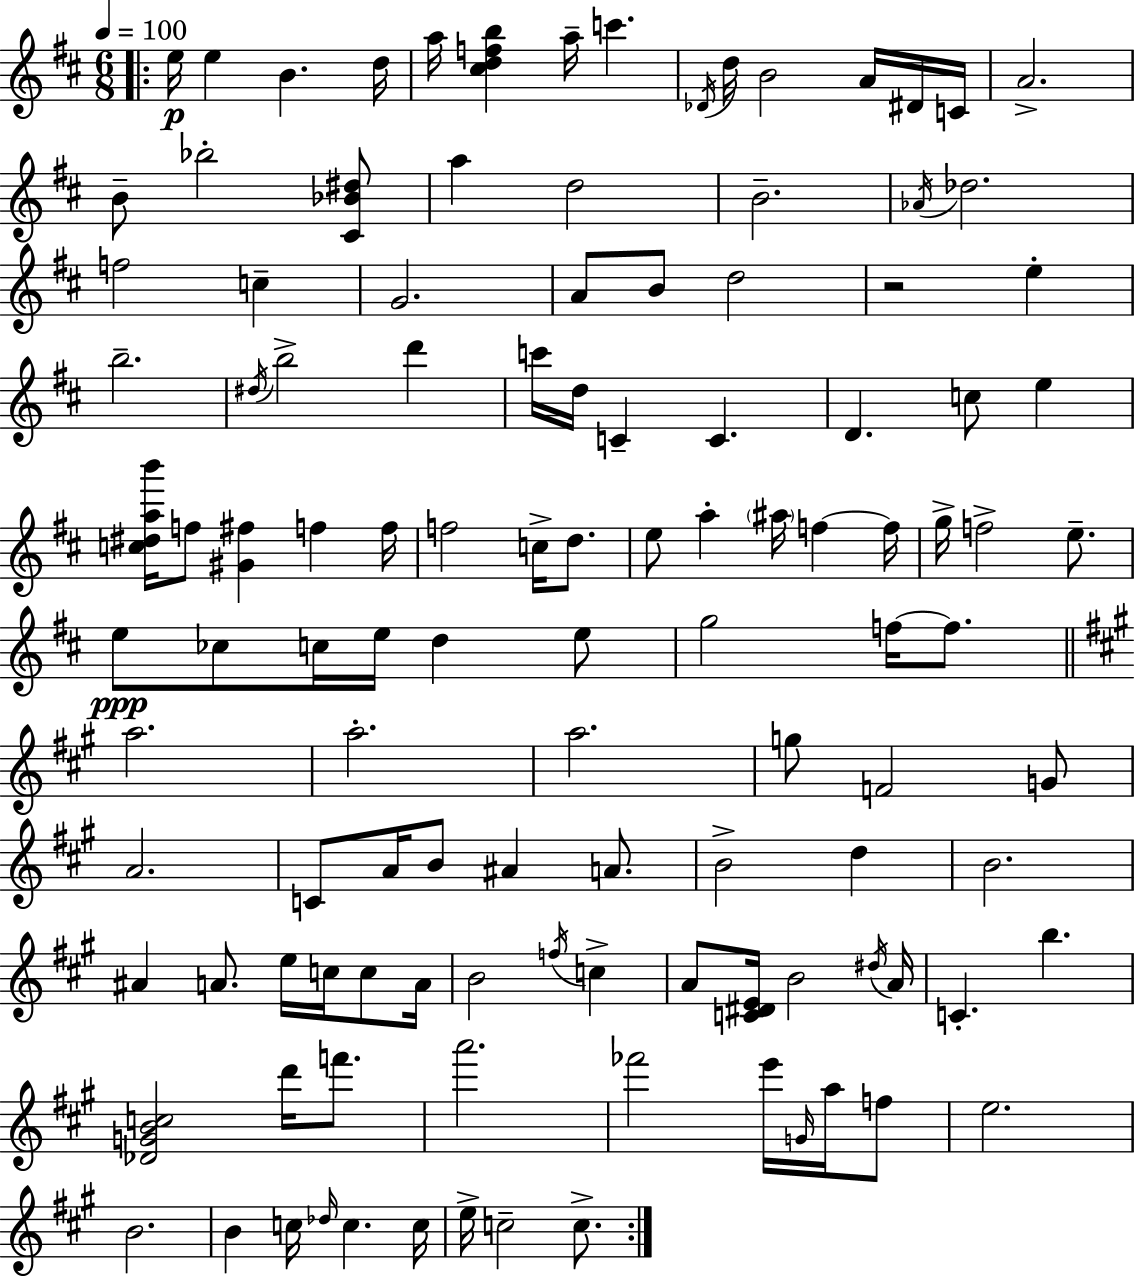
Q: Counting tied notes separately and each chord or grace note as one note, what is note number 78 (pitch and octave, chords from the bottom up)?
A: A4